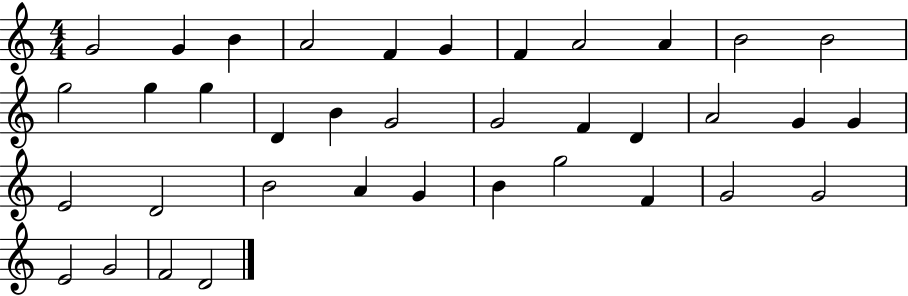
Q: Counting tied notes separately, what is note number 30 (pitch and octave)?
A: G5